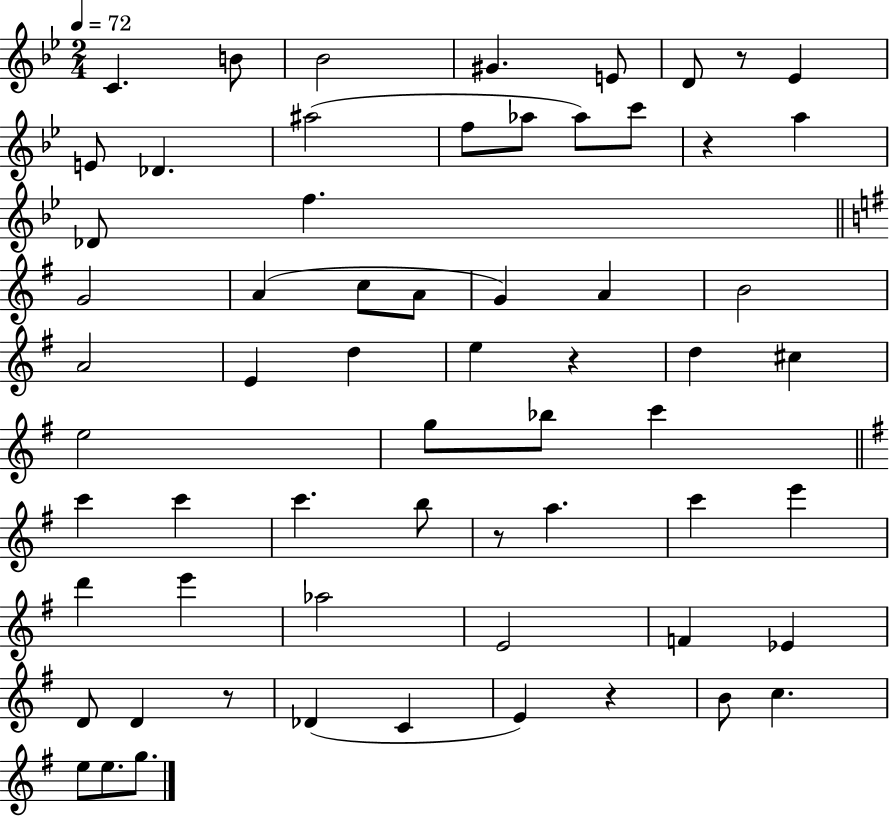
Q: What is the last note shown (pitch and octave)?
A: G5